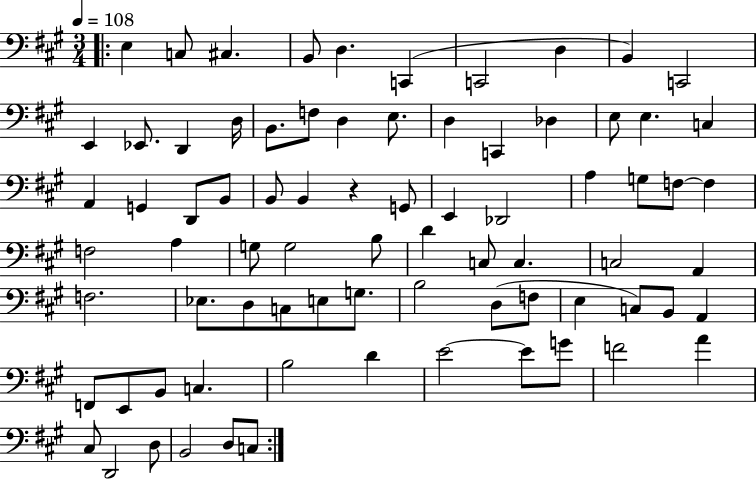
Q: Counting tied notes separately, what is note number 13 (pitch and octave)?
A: D2